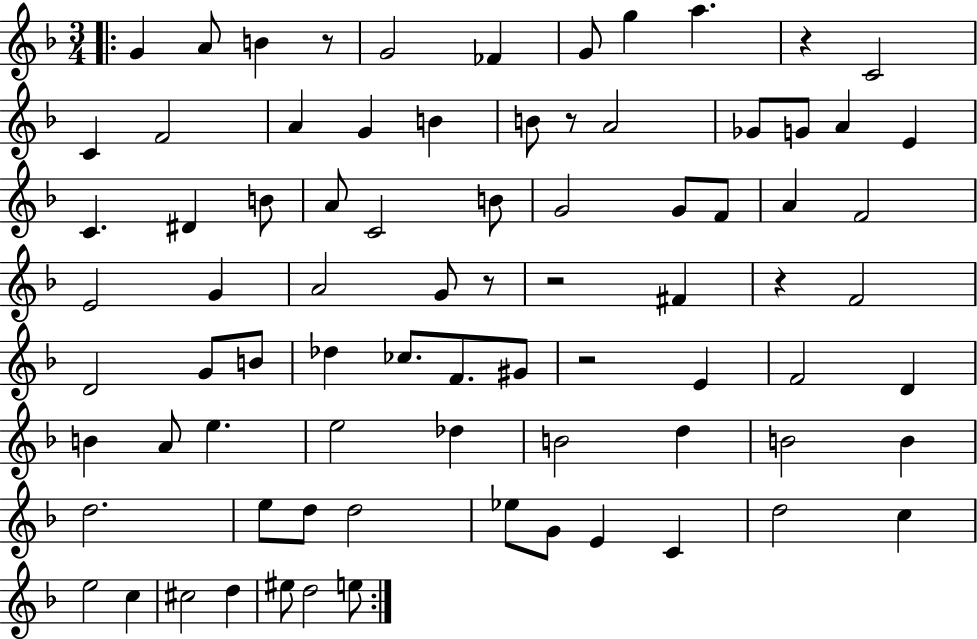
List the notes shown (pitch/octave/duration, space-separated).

G4/q A4/e B4/q R/e G4/h Fb4/q G4/e G5/q A5/q. R/q C4/h C4/q F4/h A4/q G4/q B4/q B4/e R/e A4/h Gb4/e G4/e A4/q E4/q C4/q. D#4/q B4/e A4/e C4/h B4/e G4/h G4/e F4/e A4/q F4/h E4/h G4/q A4/h G4/e R/e R/h F#4/q R/q F4/h D4/h G4/e B4/e Db5/q Cb5/e. F4/e. G#4/e R/h E4/q F4/h D4/q B4/q A4/e E5/q. E5/h Db5/q B4/h D5/q B4/h B4/q D5/h. E5/e D5/e D5/h Eb5/e G4/e E4/q C4/q D5/h C5/q E5/h C5/q C#5/h D5/q E#5/e D5/h E5/e